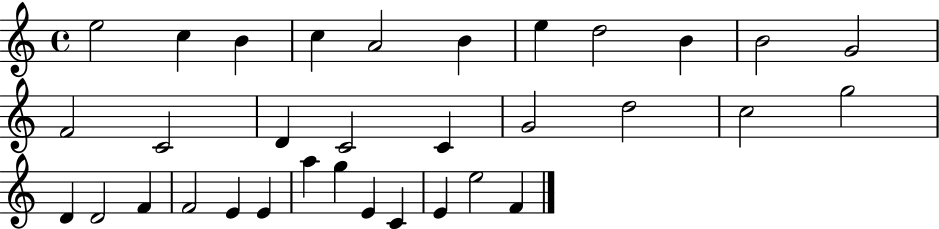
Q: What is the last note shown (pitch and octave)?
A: F4